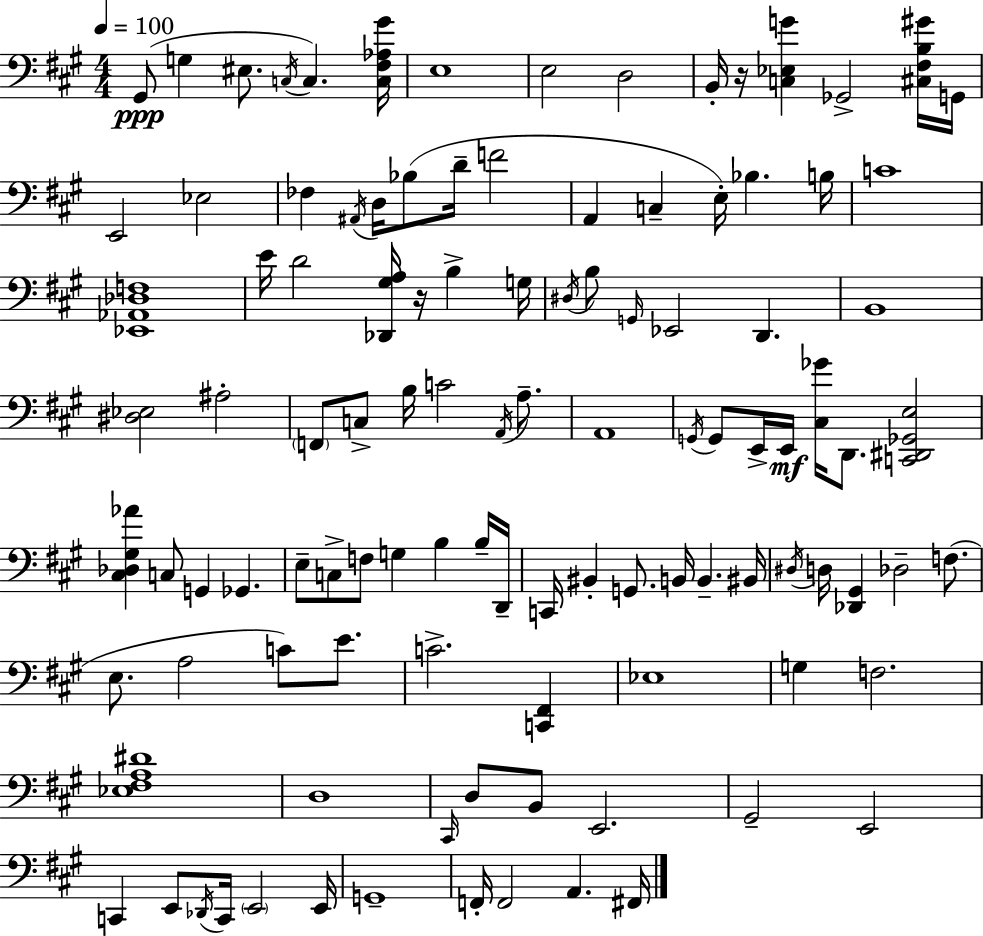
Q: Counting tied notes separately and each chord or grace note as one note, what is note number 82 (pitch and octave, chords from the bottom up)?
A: E4